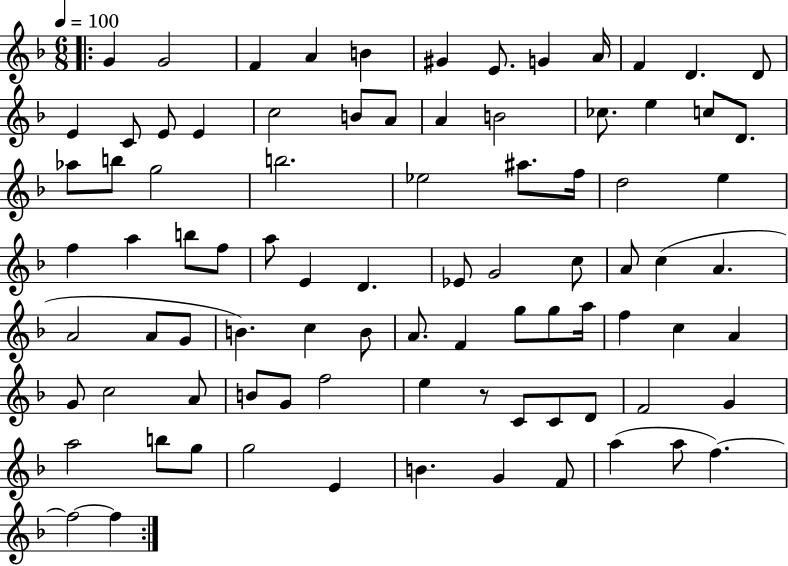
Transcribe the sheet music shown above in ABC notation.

X:1
T:
M:6/8
L:1/8
Q:1/4=100
K:F
|: G2 G4 | F2 A2 =B2 | ^G2 E3/2 =G2 A/2 | F2 D3 D |
E2 C E E2 | c4 =B A | A2 =B4 | _c3/2 e2 =c D3/2 |
_a =b g4 | =b6 | _e4 ^a3/2 f/2 | d4 e2 |
f2 a2 =b f | a E2 D3 | _E G4 c | A (c2 A3 |
A4 A G | =B3) c2 =B | A3/2 F2 g g a/2 | f2 c2 A2 |
G c4 A | =B G f4 | e2 z C C D | F4 G2 |
a4 =b g | g4 E2 | =B3 G2 F | (a2 a f3-) |
f4- f2 :|